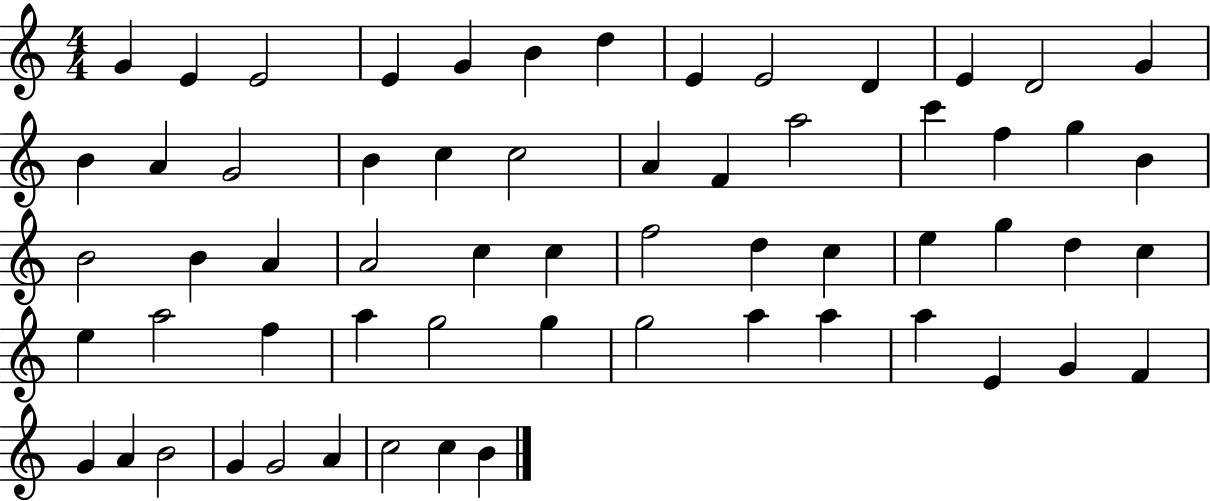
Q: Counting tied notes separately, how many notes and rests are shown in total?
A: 61